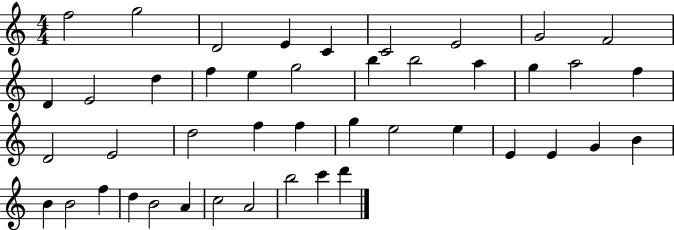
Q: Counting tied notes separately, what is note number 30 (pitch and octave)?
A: E4